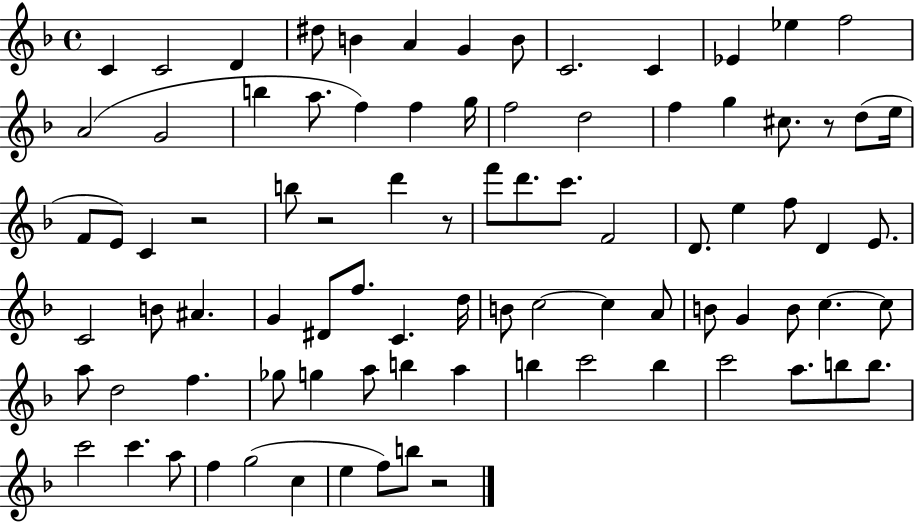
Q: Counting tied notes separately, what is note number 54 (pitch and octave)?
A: B4